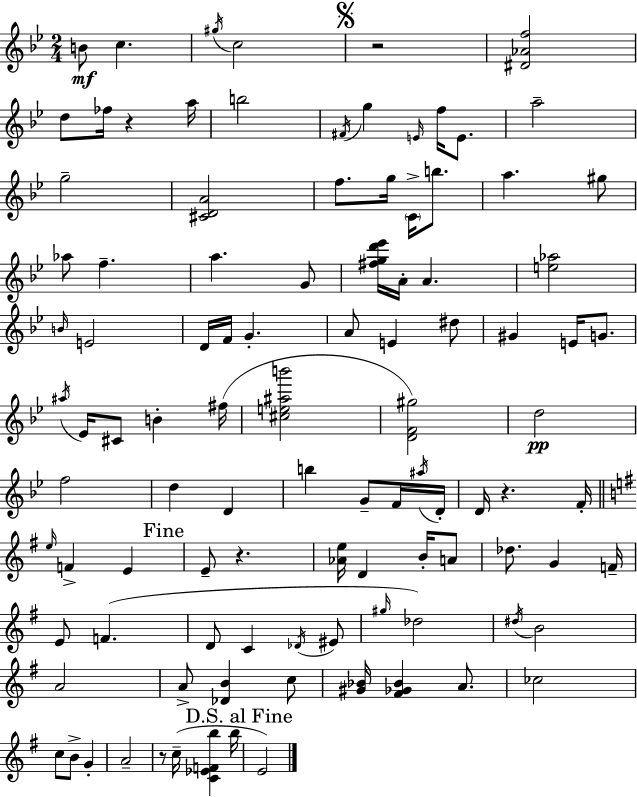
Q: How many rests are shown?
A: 5